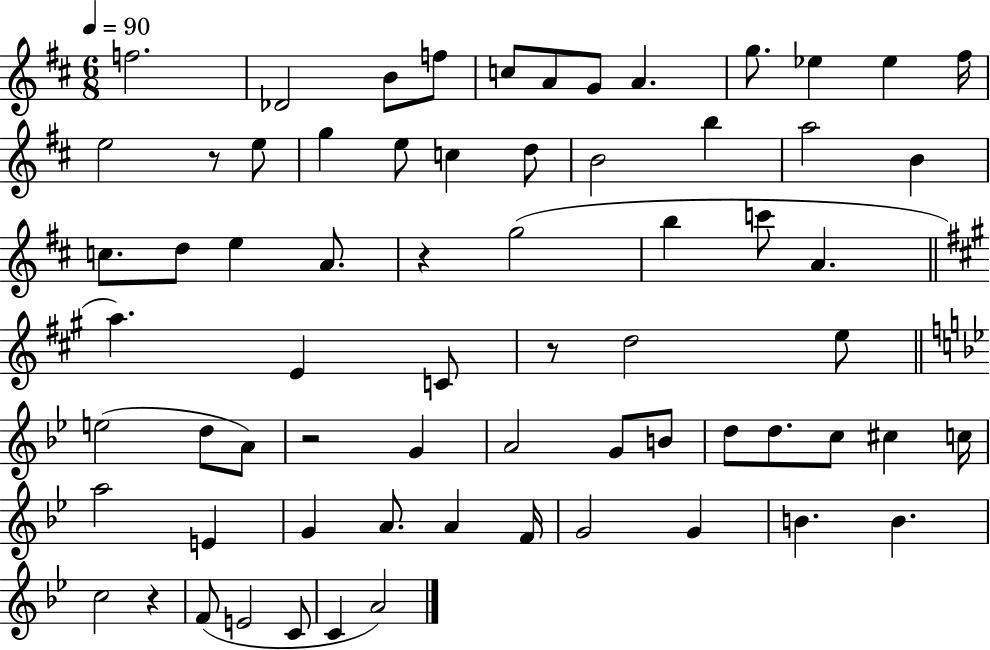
F5/h. Db4/h B4/e F5/e C5/e A4/e G4/e A4/q. G5/e. Eb5/q Eb5/q F#5/s E5/h R/e E5/e G5/q E5/e C5/q D5/e B4/h B5/q A5/h B4/q C5/e. D5/e E5/q A4/e. R/q G5/h B5/q C6/e A4/q. A5/q. E4/q C4/e R/e D5/h E5/e E5/h D5/e A4/e R/h G4/q A4/h G4/e B4/e D5/e D5/e. C5/e C#5/q C5/s A5/h E4/q G4/q A4/e. A4/q F4/s G4/h G4/q B4/q. B4/q. C5/h R/q F4/e E4/h C4/e C4/q A4/h